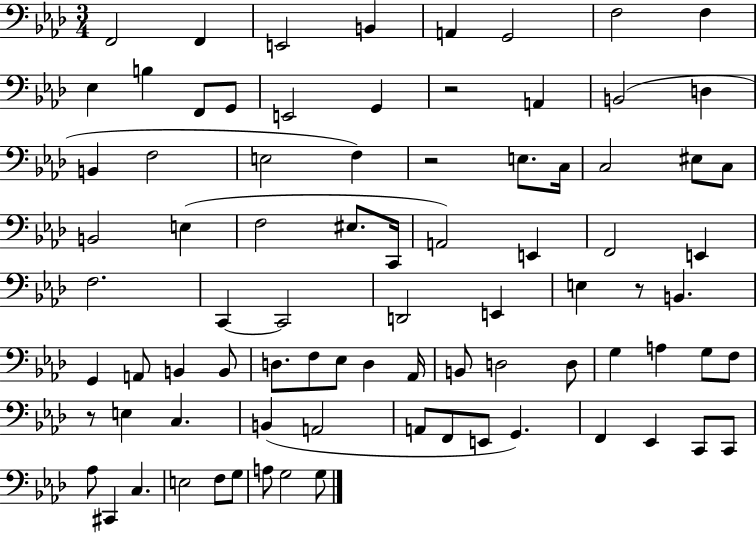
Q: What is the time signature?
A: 3/4